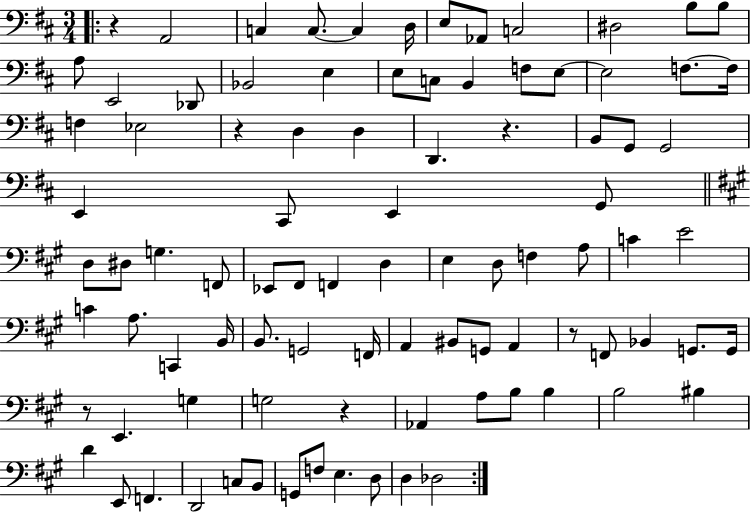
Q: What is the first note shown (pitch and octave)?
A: A2